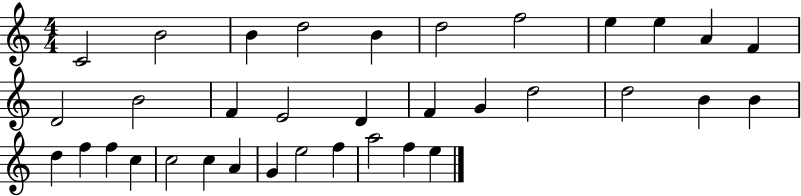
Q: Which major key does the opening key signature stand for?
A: C major